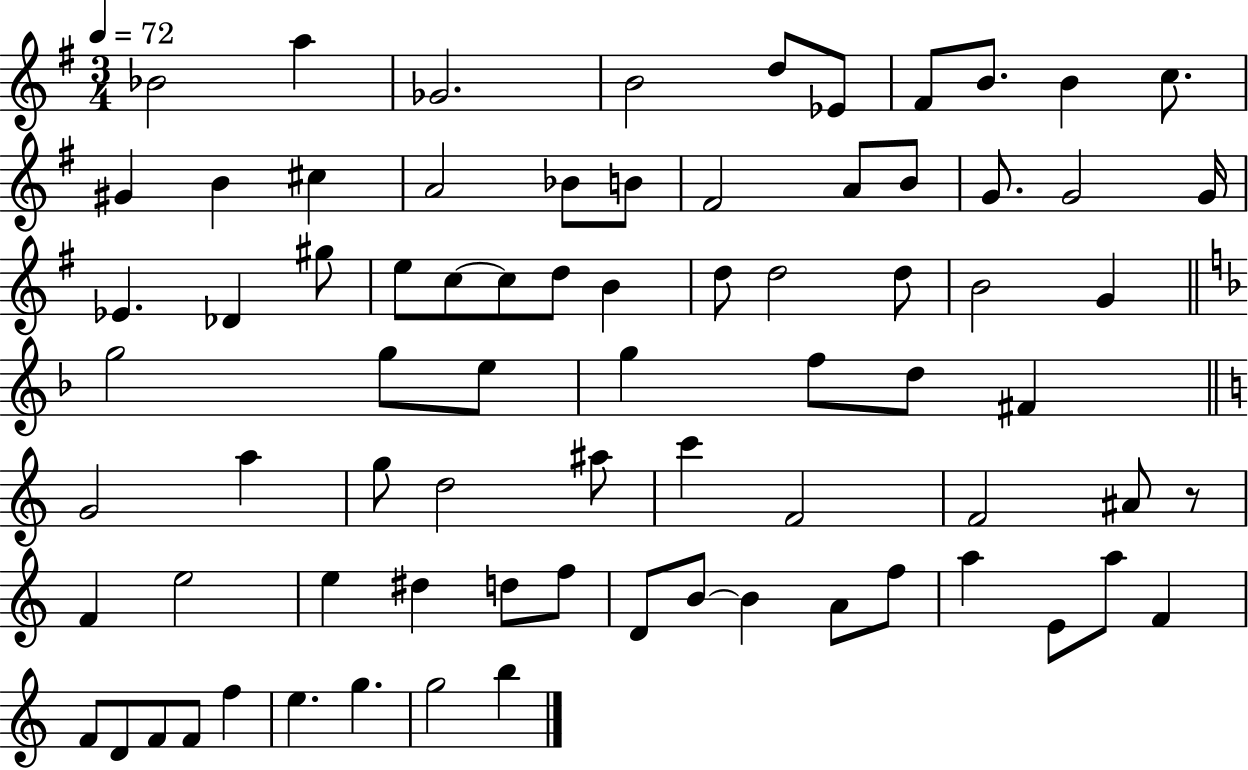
{
  \clef treble
  \numericTimeSignature
  \time 3/4
  \key g \major
  \tempo 4 = 72
  bes'2 a''4 | ges'2. | b'2 d''8 ees'8 | fis'8 b'8. b'4 c''8. | \break gis'4 b'4 cis''4 | a'2 bes'8 b'8 | fis'2 a'8 b'8 | g'8. g'2 g'16 | \break ees'4. des'4 gis''8 | e''8 c''8~ c''8 d''8 b'4 | d''8 d''2 d''8 | b'2 g'4 | \break \bar "||" \break \key f \major g''2 g''8 e''8 | g''4 f''8 d''8 fis'4 | \bar "||" \break \key c \major g'2 a''4 | g''8 d''2 ais''8 | c'''4 f'2 | f'2 ais'8 r8 | \break f'4 e''2 | e''4 dis''4 d''8 f''8 | d'8 b'8~ b'4 a'8 f''8 | a''4 e'8 a''8 f'4 | \break f'8 d'8 f'8 f'8 f''4 | e''4. g''4. | g''2 b''4 | \bar "|."
}